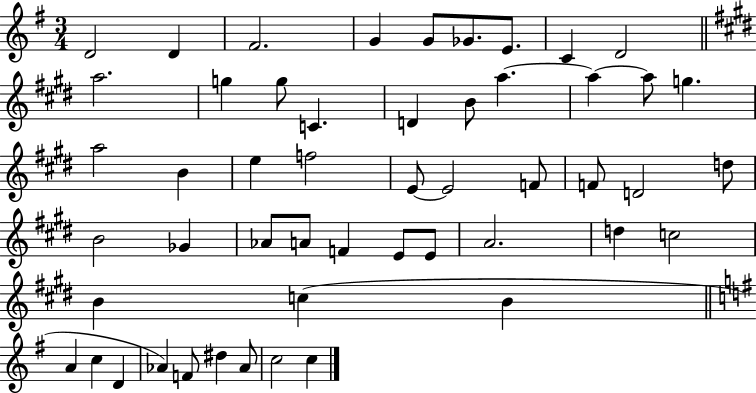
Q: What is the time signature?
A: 3/4